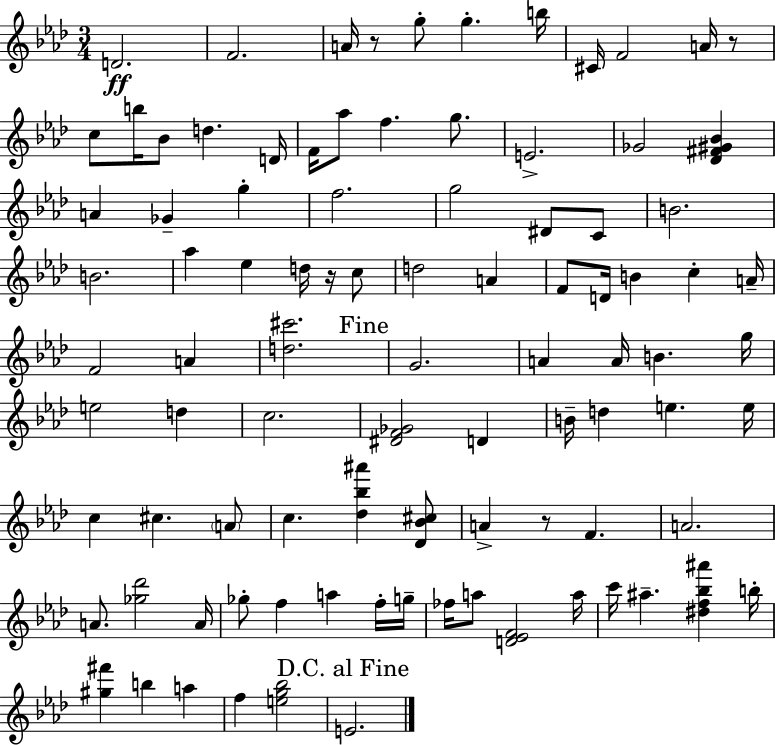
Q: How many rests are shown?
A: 4